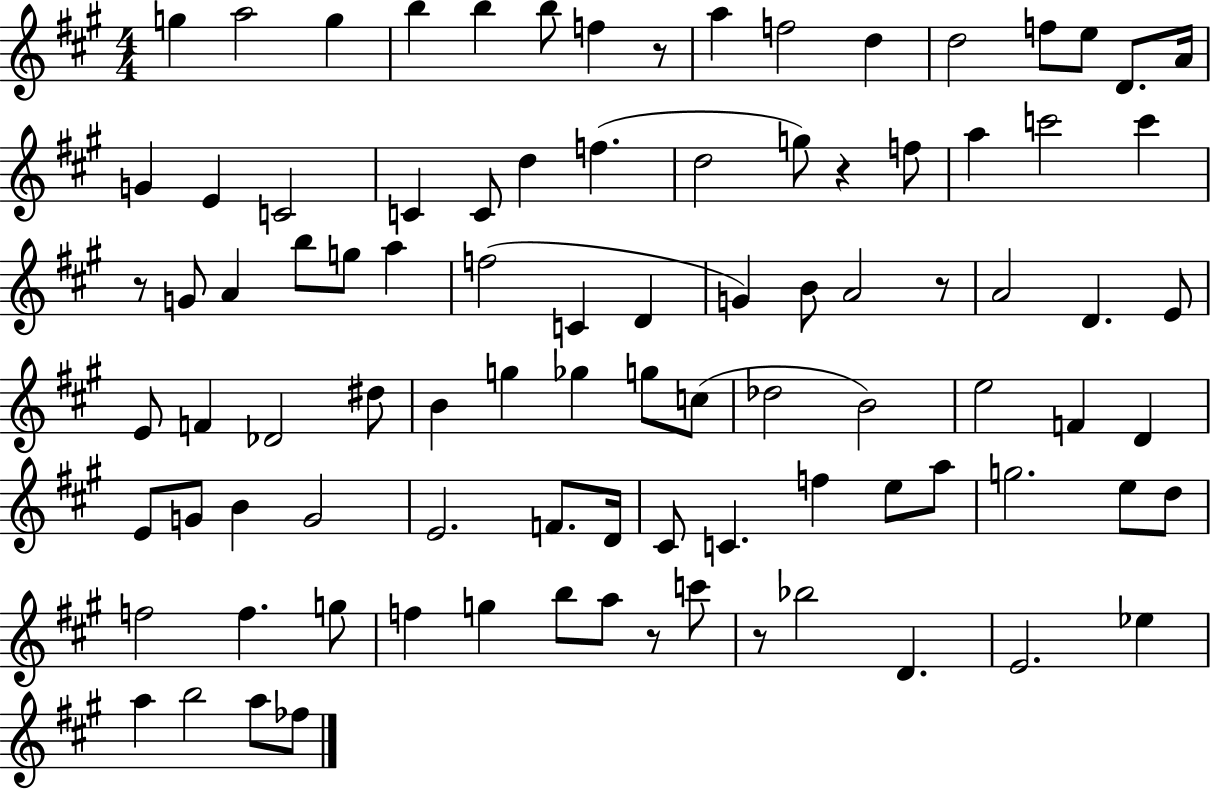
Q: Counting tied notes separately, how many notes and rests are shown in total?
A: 93